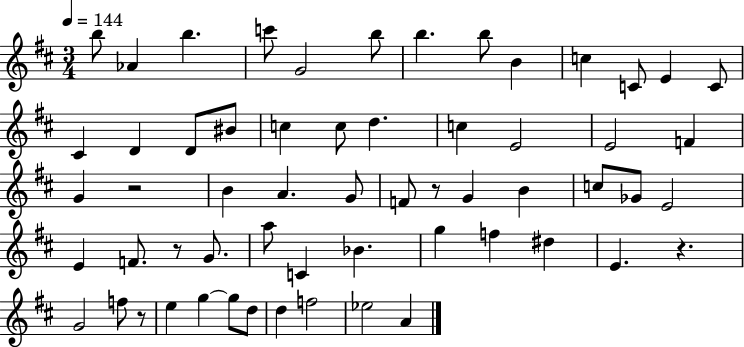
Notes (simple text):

B5/e Ab4/q B5/q. C6/e G4/h B5/e B5/q. B5/e B4/q C5/q C4/e E4/q C4/e C#4/q D4/q D4/e B#4/e C5/q C5/e D5/q. C5/q E4/h E4/h F4/q G4/q R/h B4/q A4/q. G4/e F4/e R/e G4/q B4/q C5/e Gb4/e E4/h E4/q F4/e. R/e G4/e. A5/e C4/q Bb4/q. G5/q F5/q D#5/q E4/q. R/q. G4/h F5/e R/e E5/q G5/q G5/e D5/e D5/q F5/h Eb5/h A4/q